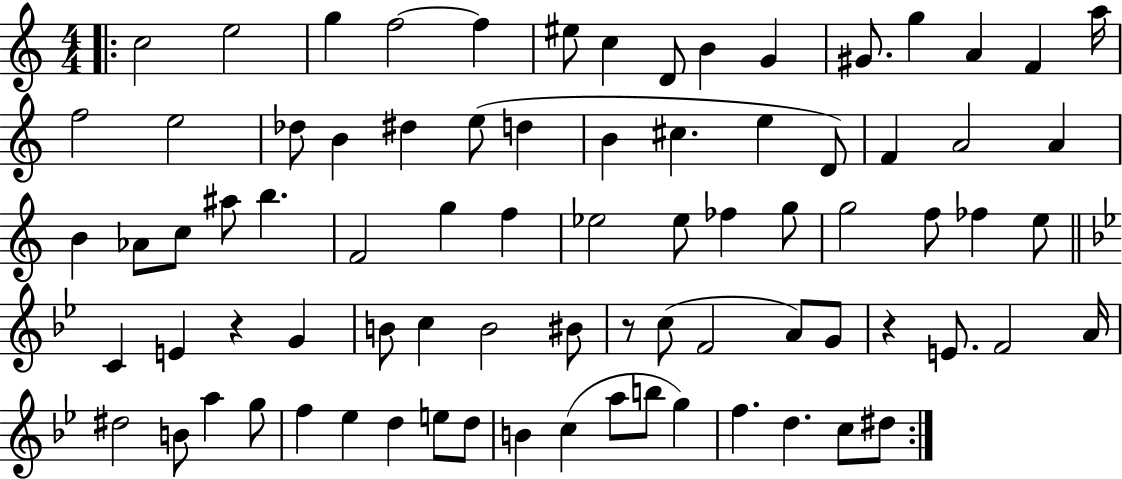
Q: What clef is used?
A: treble